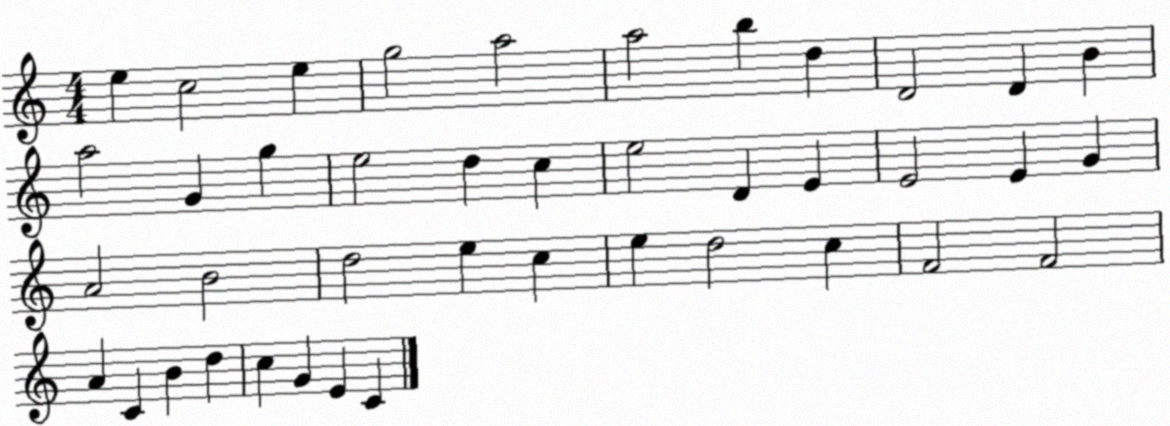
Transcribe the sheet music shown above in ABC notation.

X:1
T:
M:4/4
L:1/8
K:C
e2 c4 e2 | g4 a4 | a4 b2 d2 | D4 D2 B2 |
a4 G2 g2 | e4 d2 c2 | e4 D2 E2 | E4 E2 G2 |
A4 B4 | d4 e2 c2 | e2 d4 c2 | F4 F4 |
A2 C2 B2 d2 | c2 G2 E2 C2 |]